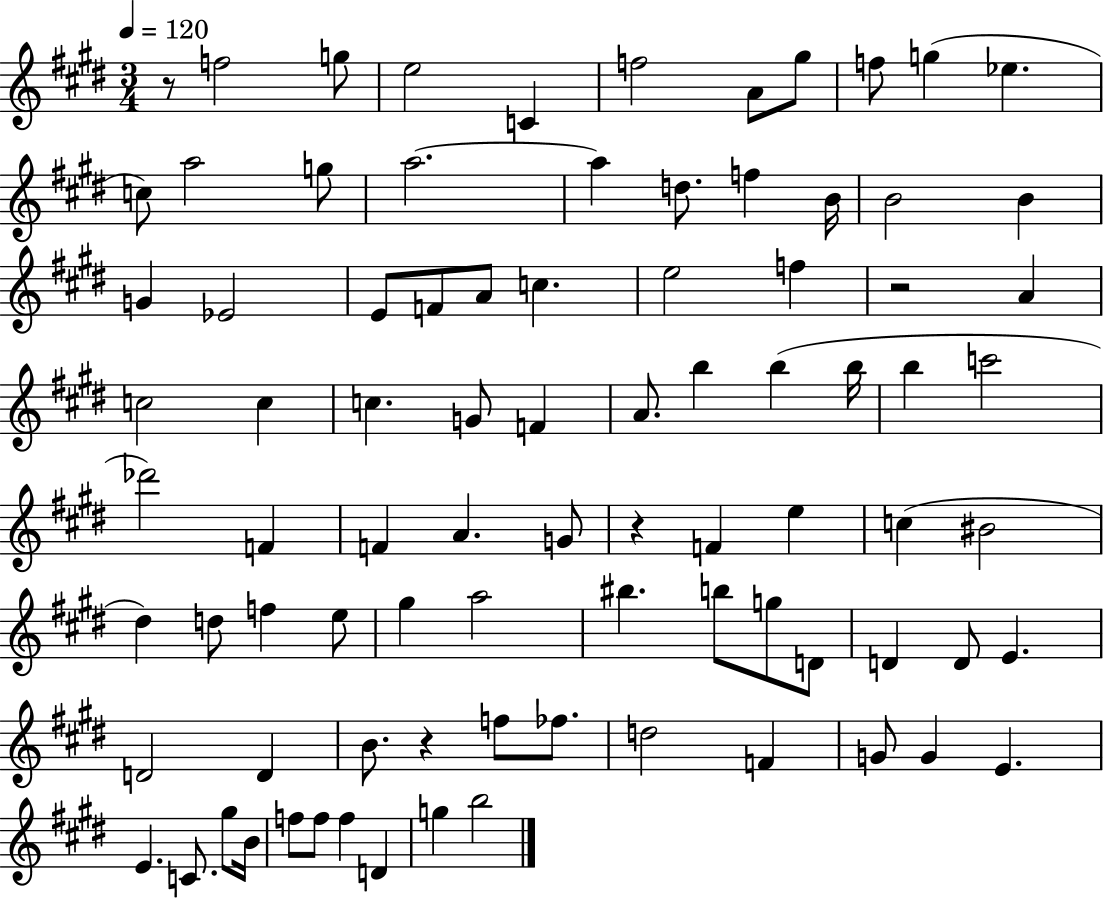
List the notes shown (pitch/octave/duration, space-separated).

R/e F5/h G5/e E5/h C4/q F5/h A4/e G#5/e F5/e G5/q Eb5/q. C5/e A5/h G5/e A5/h. A5/q D5/e. F5/q B4/s B4/h B4/q G4/q Eb4/h E4/e F4/e A4/e C5/q. E5/h F5/q R/h A4/q C5/h C5/q C5/q. G4/e F4/q A4/e. B5/q B5/q B5/s B5/q C6/h Db6/h F4/q F4/q A4/q. G4/e R/q F4/q E5/q C5/q B#4/h D#5/q D5/e F5/q E5/e G#5/q A5/h B#5/q. B5/e G5/e D4/e D4/q D4/e E4/q. D4/h D4/q B4/e. R/q F5/e Fb5/e. D5/h F4/q G4/e G4/q E4/q. E4/q. C4/e. G#5/e B4/s F5/e F5/e F5/q D4/q G5/q B5/h